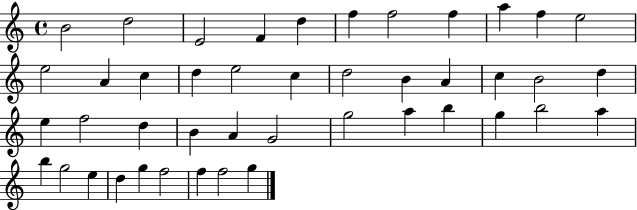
B4/h D5/h E4/h F4/q D5/q F5/q F5/h F5/q A5/q F5/q E5/h E5/h A4/q C5/q D5/q E5/h C5/q D5/h B4/q A4/q C5/q B4/h D5/q E5/q F5/h D5/q B4/q A4/q G4/h G5/h A5/q B5/q G5/q B5/h A5/q B5/q G5/h E5/q D5/q G5/q F5/h F5/q F5/h G5/q